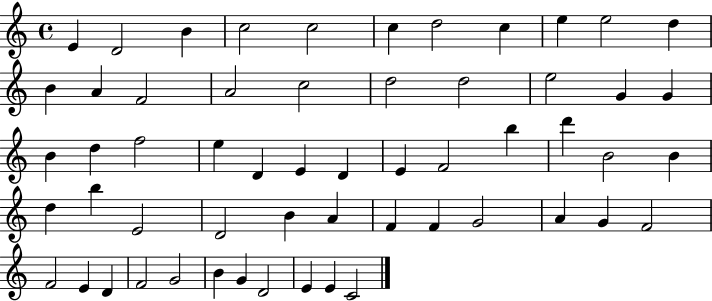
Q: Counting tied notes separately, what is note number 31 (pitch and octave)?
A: B5